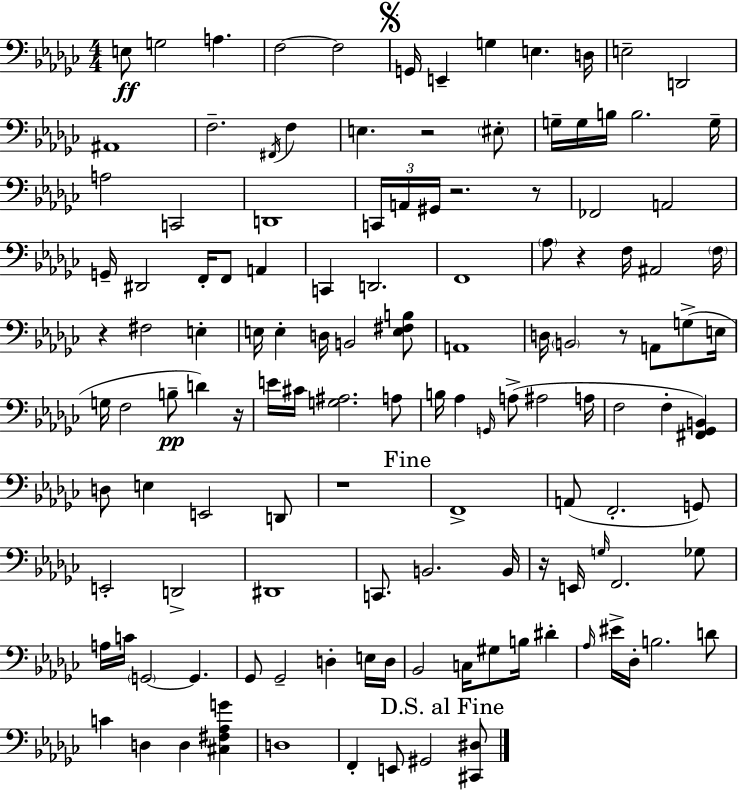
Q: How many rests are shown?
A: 9